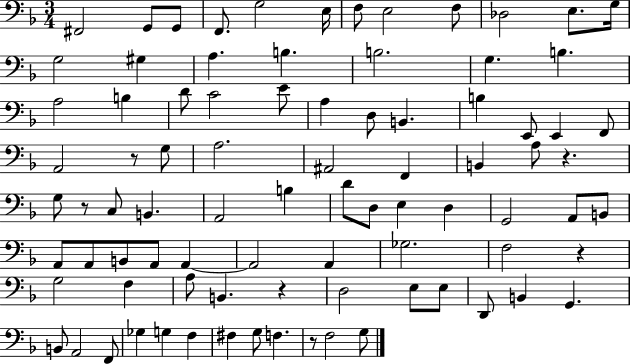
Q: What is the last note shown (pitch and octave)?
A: G3